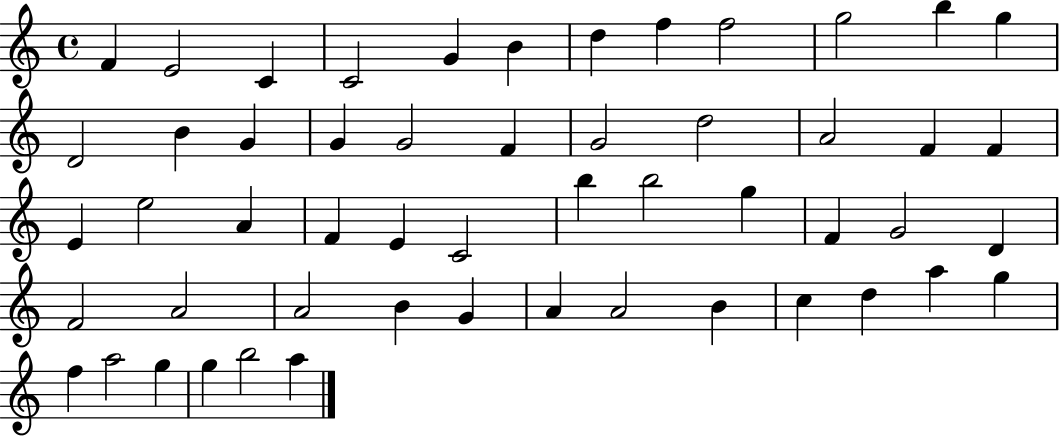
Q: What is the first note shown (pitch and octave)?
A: F4